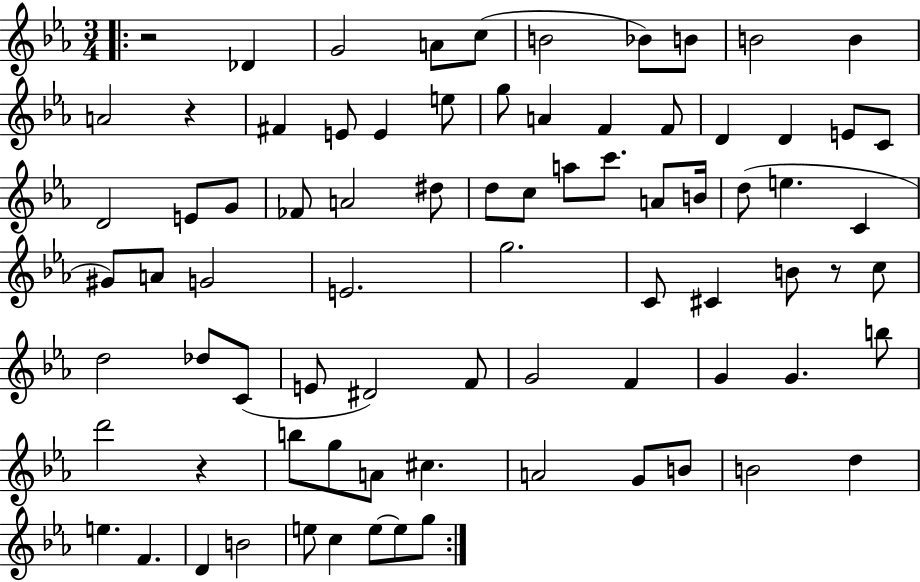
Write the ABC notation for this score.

X:1
T:
M:3/4
L:1/8
K:Eb
|: z4 _D2 | G4 =A (c | =B4 _B) =B | =B4 =B2 |
=A4 z2 | ^F2 =E =E2 =e | g =A2 F2 F | D2 D2 =E C |
D4 =E G | _F =A4 ^d | d c =a c'3/2 =A =B/2 | (d =e3 C2 |
^G) =A =G4 | =E6 | g6 | C ^C2 =B z =c |
d4 _d (C | =E ^D4) F | G4 F2 | G2 G3 =b |
d'4 z2 | =b g =A ^c3 | =A4 G =B | =B4 d2 |
=e3 F3 | D2 =B4 | =e c2 =e- =e g :|